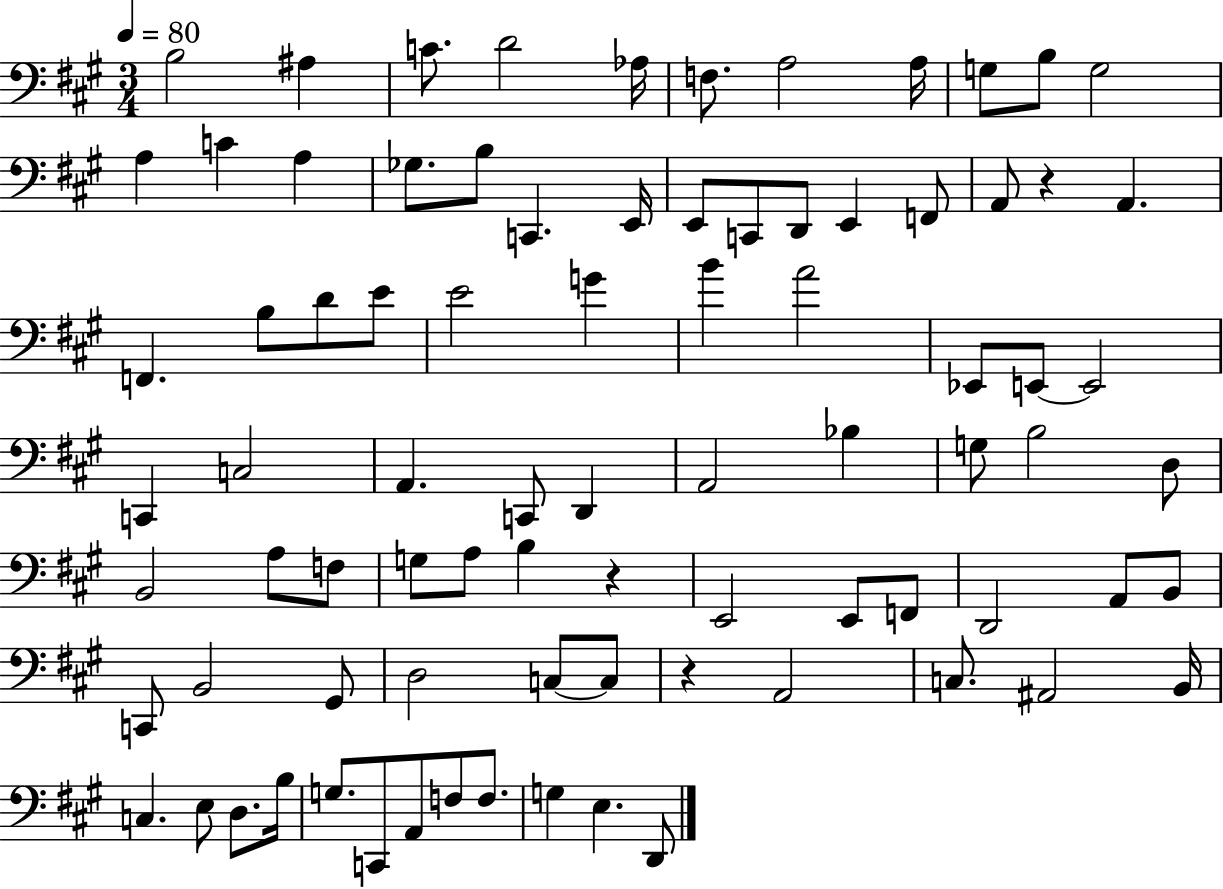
B3/h A#3/q C4/e. D4/h Ab3/s F3/e. A3/h A3/s G3/e B3/e G3/h A3/q C4/q A3/q Gb3/e. B3/e C2/q. E2/s E2/e C2/e D2/e E2/q F2/e A2/e R/q A2/q. F2/q. B3/e D4/e E4/e E4/h G4/q B4/q A4/h Eb2/e E2/e E2/h C2/q C3/h A2/q. C2/e D2/q A2/h Bb3/q G3/e B3/h D3/e B2/h A3/e F3/e G3/e A3/e B3/q R/q E2/h E2/e F2/e D2/h A2/e B2/e C2/e B2/h G#2/e D3/h C3/e C3/e R/q A2/h C3/e. A#2/h B2/s C3/q. E3/e D3/e. B3/s G3/e. C2/e A2/e F3/e F3/e. G3/q E3/q. D2/e